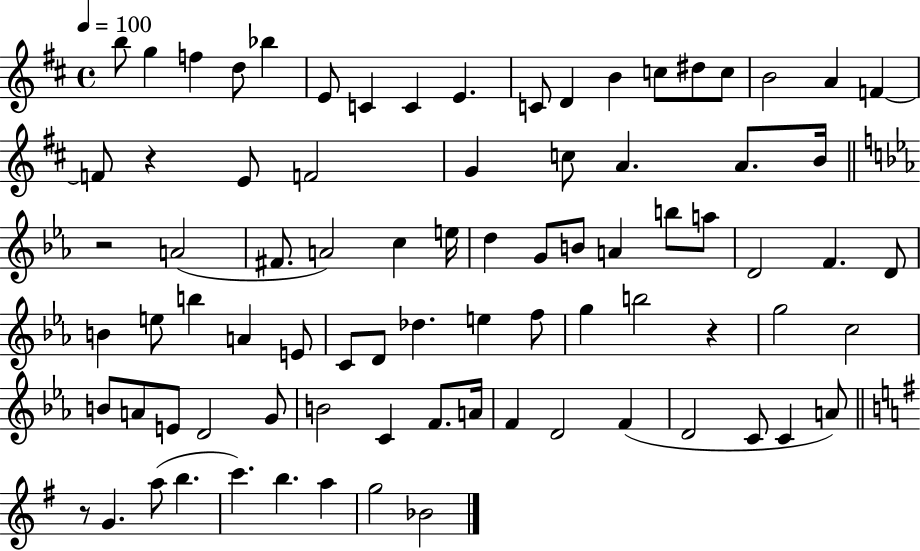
B5/e G5/q F5/q D5/e Bb5/q E4/e C4/q C4/q E4/q. C4/e D4/q B4/q C5/e D#5/e C5/e B4/h A4/q F4/q F4/e R/q E4/e F4/h G4/q C5/e A4/q. A4/e. B4/s R/h A4/h F#4/e. A4/h C5/q E5/s D5/q G4/e B4/e A4/q B5/e A5/e D4/h F4/q. D4/e B4/q E5/e B5/q A4/q E4/e C4/e D4/e Db5/q. E5/q F5/e G5/q B5/h R/q G5/h C5/h B4/e A4/e E4/e D4/h G4/e B4/h C4/q F4/e. A4/s F4/q D4/h F4/q D4/h C4/e C4/q A4/e R/e G4/q. A5/e B5/q. C6/q. B5/q. A5/q G5/h Bb4/h